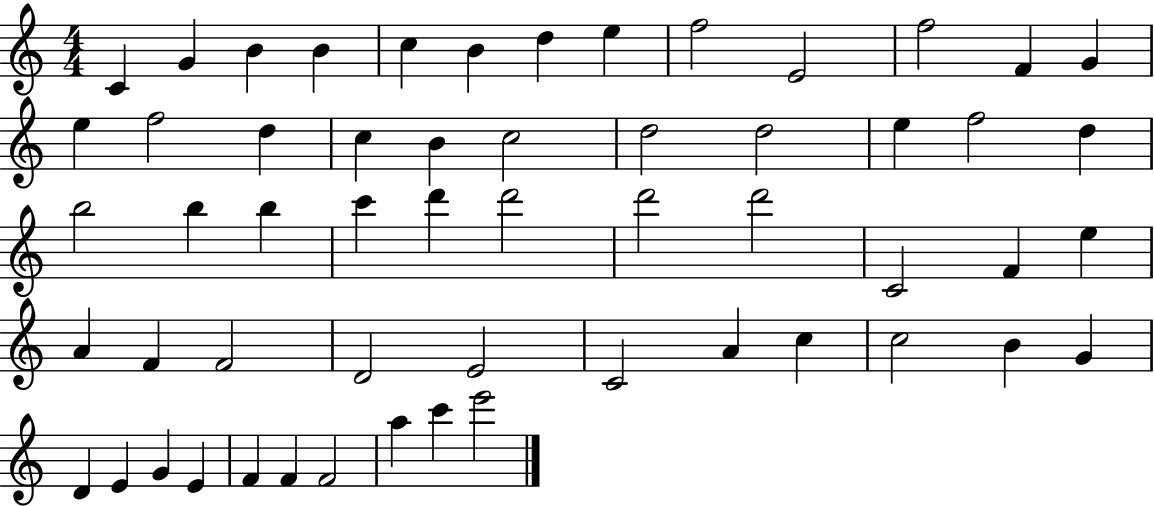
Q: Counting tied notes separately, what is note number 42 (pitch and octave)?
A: A4